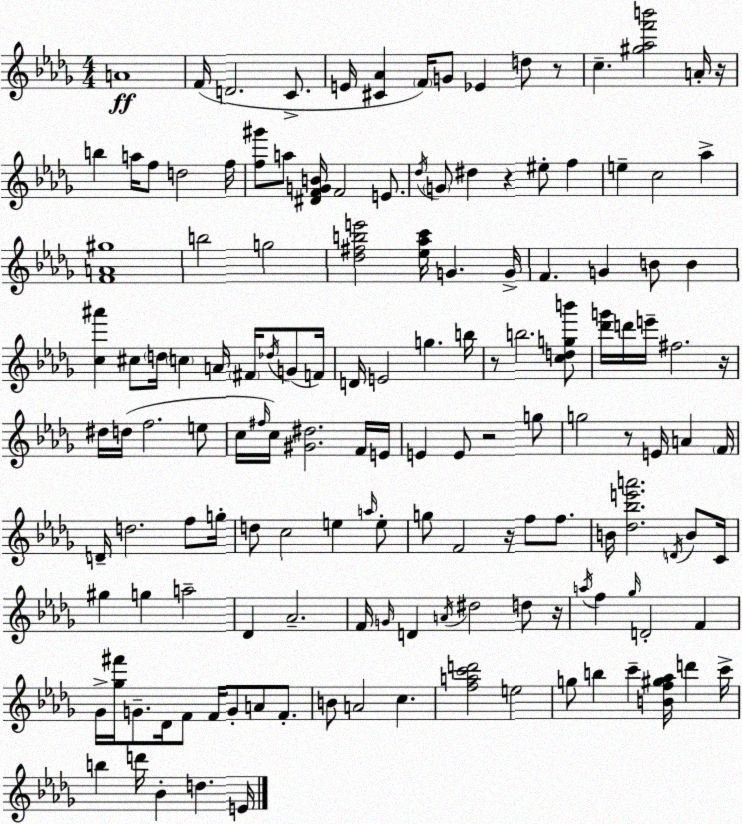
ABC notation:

X:1
T:
M:4/4
L:1/8
K:Bbm
!ff!=A8 | (F/2 =D6 !accent!C3/2 | =E/2 [^CA]2 F/2) =G _E2 =d z | !tenuto!c3 [^gaf'=b']4 .=A/2 z/2 |
=b2 =a/2 f =d4 f/2 | [f^g'] =a [^DF=G=B]/2 F4 =E3/2 | {/d/2} =G ^d2 z2 .^e f2 | !tenuto!=e2 c4 !accent!a2 |
[F=A^g]8 | =b4 =g4 | [d^f=b=e']4 [_eac']/2 =G3 !accent!=G/2 | F3 =G2 =B =B2 |
[c^a']2 ^c =d/2 =c2 =A/2 ^F/2 {/_d/2} (=G =F/2) | =D/2 =E4 =g3 =b/2 | z =b6 [c=d=g=b'] | [d'=g']/2 =d'/2 !tenuto!=e'/2 ^f6 z/2 |
^d/2 (=d/2 f6 =e | c/2 {^f/2} c/2) [^G^d]6 =F/2 =E/2 | =E2 =E z4 =g | =g4 z =E/2 =A2 F/2 |
!tenuto!=D/2 =d6 f .=g/2 | =d c4 =e2 {=a/2} .=e | =g F4 z/2 f f3/2 | =B/2 [d_b=e'=a']6 {/=D/2} =B C/2 |
^g2 =g2 !tenuto!=a4 | D2 !tenuto!A6 | F/2 {=G/2} =D2 {/=A/2} ^d4 =d z/2 | {/=a/2} f2 {g/2} .=D4 F2 |
!accent!G/2 [g^f']/2 !tenuto!=G3/2 D/2 =F =F/2 .=G =A .=F3/2 | =B =A4 c3 | [f=ac'=d']4 =e4 | =g =b2 !tenuto!c'2 [=Bf^ga]/2 =d'2 !accent!c'/2 |
=b2 =d'/2 ._B2 =d3 =E/2 |]